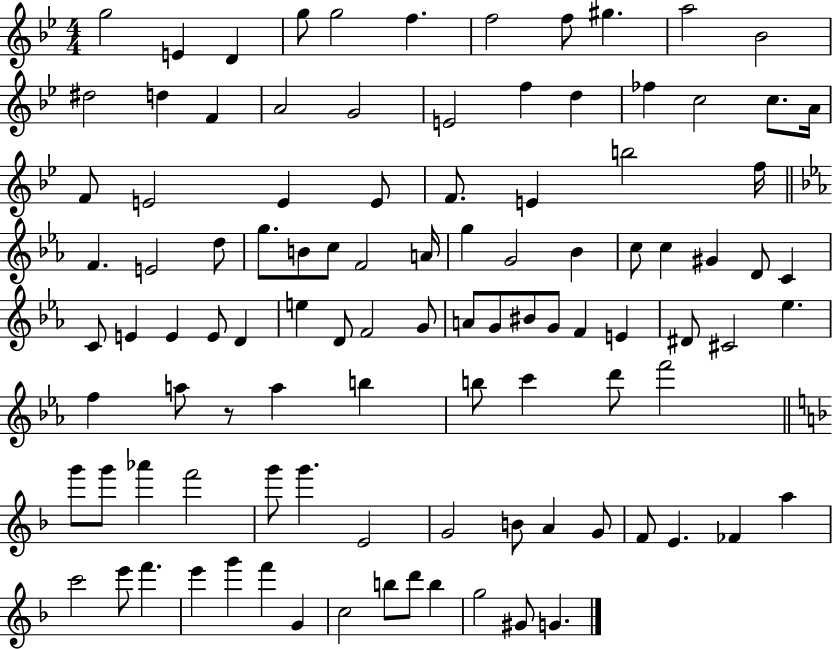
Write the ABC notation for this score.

X:1
T:
M:4/4
L:1/8
K:Bb
g4 =E2 D2 | g g4 f3 | f4 f ^g3 | a4 B4 |
^d4 =d2 F2 | A4 G4 | =E4 f2 d2 | _f2 c4 c3/2 A/2 |
F =E4 =E2 =E | F3/2 =E2 =b4 f/2 ||
K:Cm
F3 =E4 d | g3/2 =B c F4 =A/2 | g2 G4 B2 | c c2 ^G2 D C2 |
C =E2 =E2 =E D2 | =e2 D F4 G | =A G ^B G F2 =E2 | ^D ^C4 e3 |
f2 =a z =a2 =b2 | =b c'2 d' f'4 ||
K:F
g' g' _a'2 f'4 | g' g'3 E4 | G4 =B A2 G | F E3 _F2 a2 |
c'4 e' f'3 | e'2 g'2 f'2 G2 | c4 =b d' =b2 | g4 ^G =G3 |]